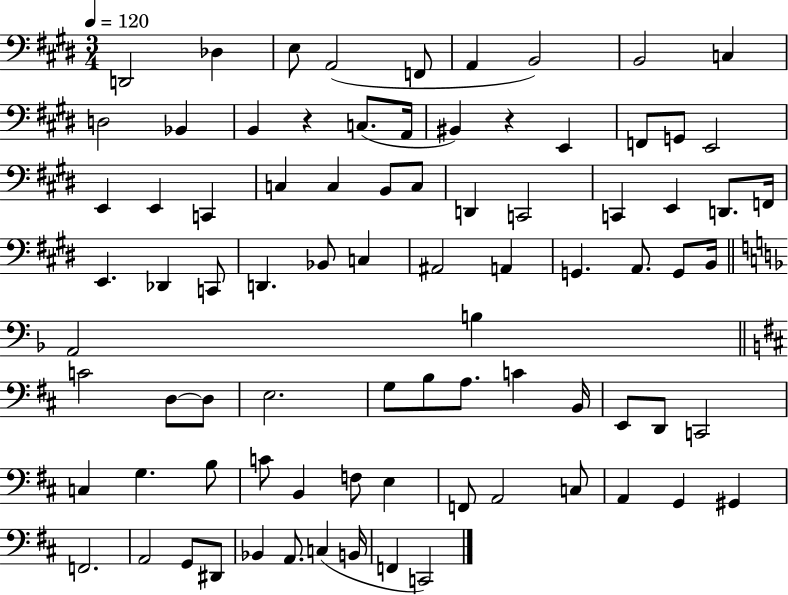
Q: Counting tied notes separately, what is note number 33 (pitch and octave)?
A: E2